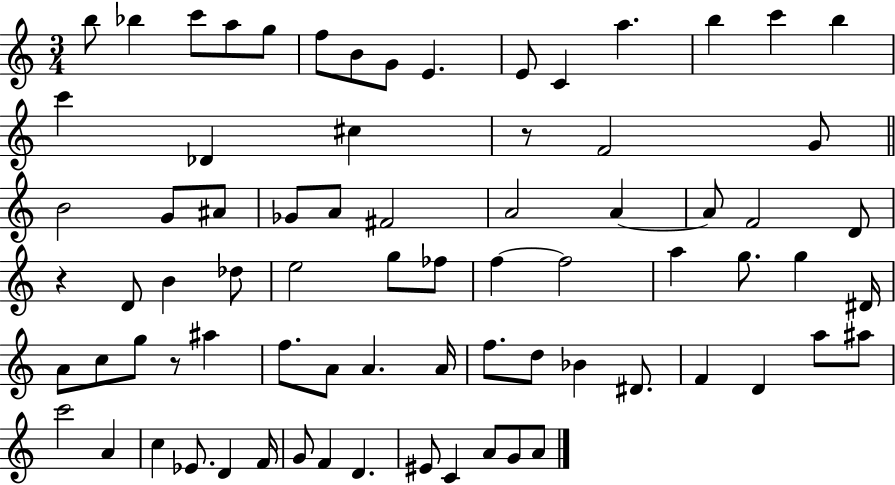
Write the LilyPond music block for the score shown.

{
  \clef treble
  \numericTimeSignature
  \time 3/4
  \key c \major
  b''8 bes''4 c'''8 a''8 g''8 | f''8 b'8 g'8 e'4. | e'8 c'4 a''4. | b''4 c'''4 b''4 | \break c'''4 des'4 cis''4 | r8 f'2 g'8 | \bar "||" \break \key a \minor b'2 g'8 ais'8 | ges'8 a'8 fis'2 | a'2 a'4~ | a'8 f'2 d'8 | \break r4 d'8 b'4 des''8 | e''2 g''8 fes''8 | f''4~ f''2 | a''4 g''8. g''4 dis'16 | \break a'8 c''8 g''8 r8 ais''4 | f''8. a'8 a'4. a'16 | f''8. d''8 bes'4 dis'8. | f'4 d'4 a''8 ais''8 | \break c'''2 a'4 | c''4 ees'8. d'4 f'16 | g'8 f'4 d'4. | eis'8 c'4 a'8 g'8 a'8 | \break \bar "|."
}